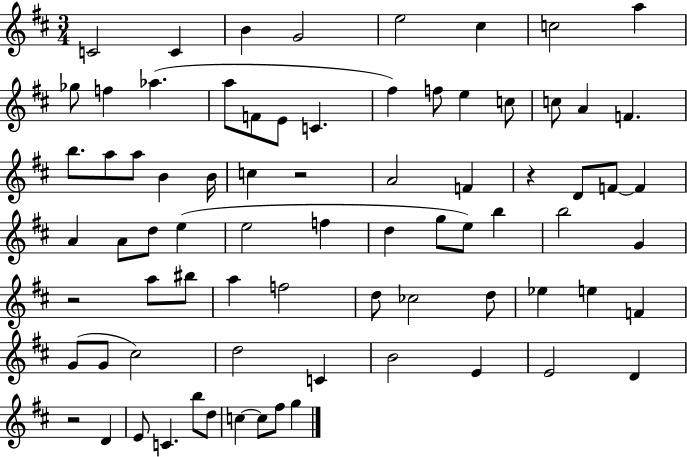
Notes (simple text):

C4/h C4/q B4/q G4/h E5/h C#5/q C5/h A5/q Gb5/e F5/q Ab5/q. A5/e F4/e E4/e C4/q. F#5/q F5/e E5/q C5/e C5/e A4/q F4/q. B5/e. A5/e A5/e B4/q B4/s C5/q R/h A4/h F4/q R/q D4/e F4/e F4/q A4/q A4/e D5/e E5/q E5/h F5/q D5/q G5/e E5/e B5/q B5/h G4/q R/h A5/e B#5/e A5/q F5/h D5/e Cb5/h D5/e Eb5/q E5/q F4/q G4/e G4/e C#5/h D5/h C4/q B4/h E4/q E4/h D4/q R/h D4/q E4/e C4/q. B5/e D5/e C5/q C5/e F#5/e G5/q